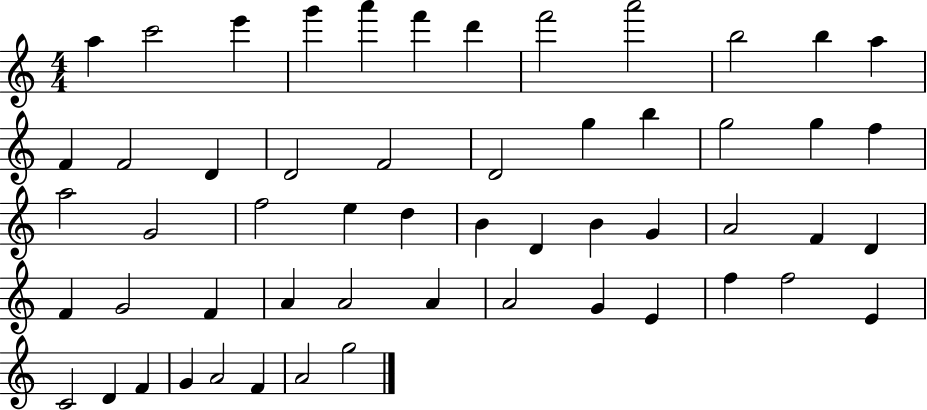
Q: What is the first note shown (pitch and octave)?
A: A5